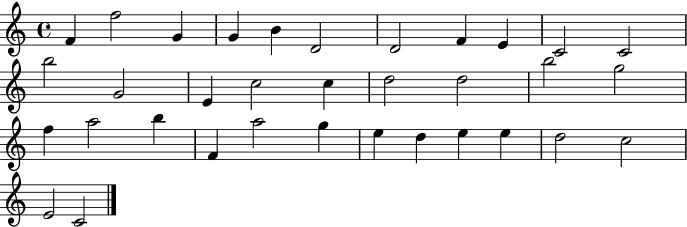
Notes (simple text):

F4/q F5/h G4/q G4/q B4/q D4/h D4/h F4/q E4/q C4/h C4/h B5/h G4/h E4/q C5/h C5/q D5/h D5/h B5/h G5/h F5/q A5/h B5/q F4/q A5/h G5/q E5/q D5/q E5/q E5/q D5/h C5/h E4/h C4/h